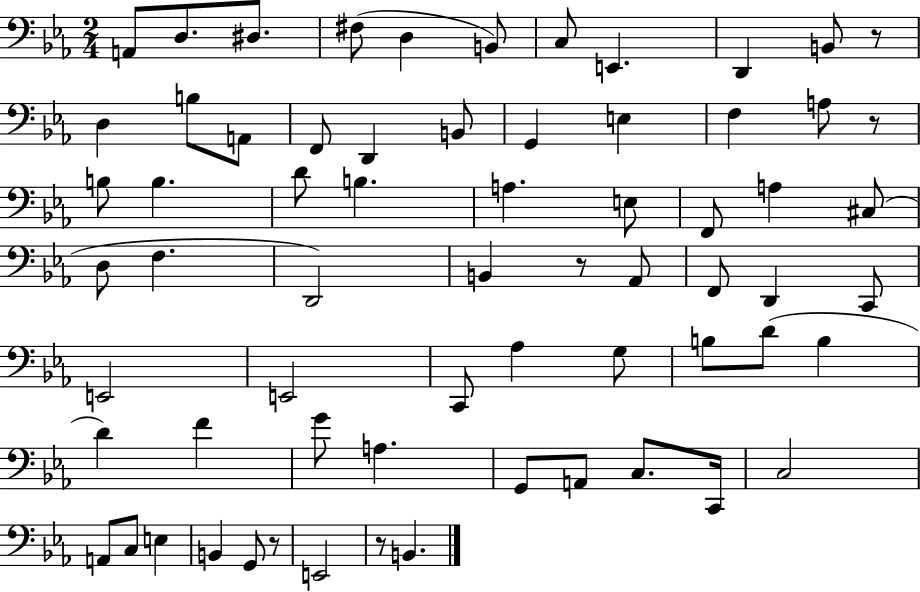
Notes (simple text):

A2/e D3/e. D#3/e. F#3/e D3/q B2/e C3/e E2/q. D2/q B2/e R/e D3/q B3/e A2/e F2/e D2/q B2/e G2/q E3/q F3/q A3/e R/e B3/e B3/q. D4/e B3/q. A3/q. E3/e F2/e A3/q C#3/e D3/e F3/q. D2/h B2/q R/e Ab2/e F2/e D2/q C2/e E2/h E2/h C2/e Ab3/q G3/e B3/e D4/e B3/q D4/q F4/q G4/e A3/q. G2/e A2/e C3/e. C2/s C3/h A2/e C3/e E3/q B2/q G2/e R/e E2/h R/e B2/q.